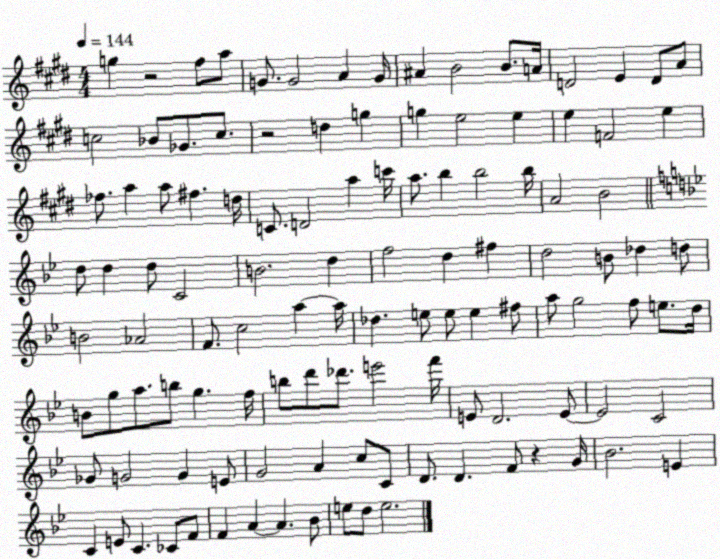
X:1
T:
M:4/4
L:1/8
Q:1/4=144
K:E
=g2 z4 f a | =G3/2 =G4 A2 =G/2 | ^A2 B4 B3/2 =A/2 | =D4 E2 =D A |
=c4 _B _G3/2 =c3/2 | z4 =d2 =g2 | =g2 e4 e2 | e2 =F4 e2 |
_f3/2 a2 a ^f3 =d/2 | =C3/2 =D4 a2 =c'/2 | a3/2 b2 b4 b/2 | A4 B4 ||
K:Gm
d d2 d C4 | =B6 d2 | f4 d2 ^f2 | d4 =B _d2 =d |
=B4 _A4 | F3/2 c4 a2- a/2 | _d3 =e =e =e2 ^f | a g4 f =e3/2 d/2 |
=B g a3/2 =b g3 f/2 | =b d' _d'3/2 =e'4 f'/2 | =E D6 =E- | =E4 C4 |
_G =G4 =G2 =E | G4 A2 c C | D3/2 D3 F z2 G/2 | B6 =E2 |
C2 =E C3 _C F | F2 A2- A3 B | =e d =e6 |]